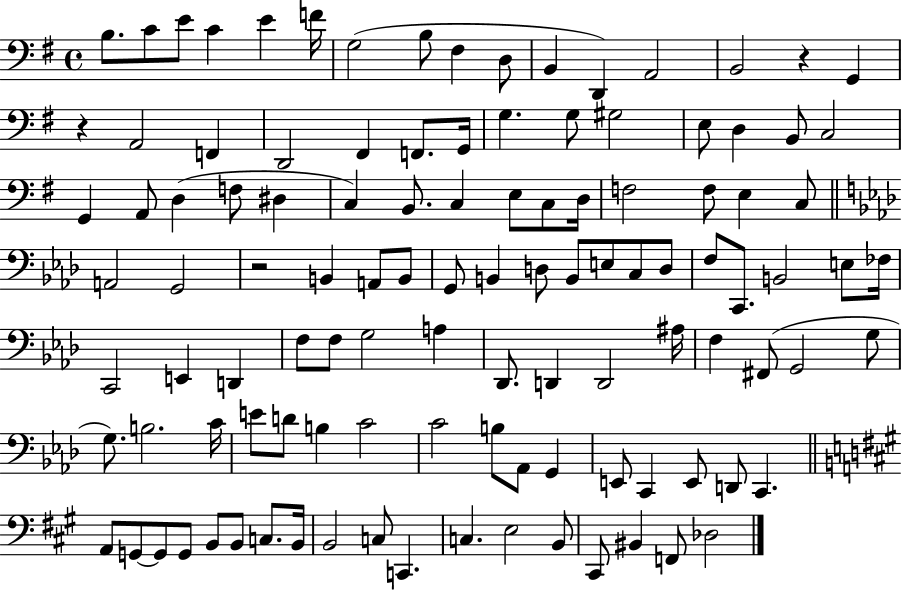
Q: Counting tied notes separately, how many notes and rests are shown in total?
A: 112